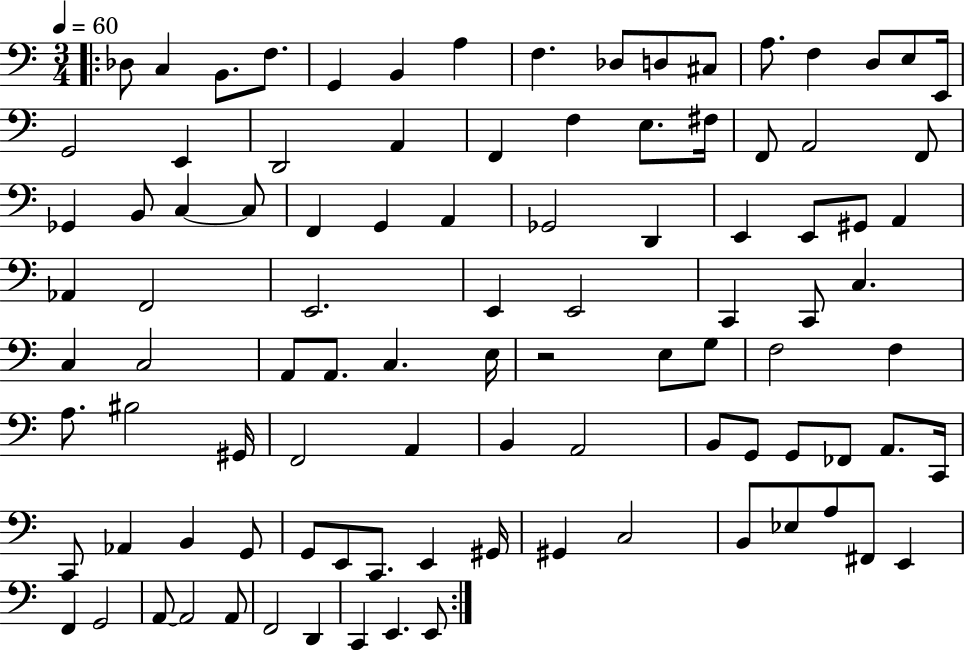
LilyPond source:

{
  \clef bass
  \numericTimeSignature
  \time 3/4
  \key c \major
  \tempo 4 = 60
  \repeat volta 2 { \bar ".|:" des8 c4 b,8. f8. | g,4 b,4 a4 | f4. des8 d8 cis8 | a8. f4 d8 e8 e,16 | \break g,2 e,4 | d,2 a,4 | f,4 f4 e8. fis16 | f,8 a,2 f,8 | \break ges,4 b,8 c4~ c8 | f,4 g,4 a,4 | ges,2 d,4 | e,4 e,8 gis,8 a,4 | \break aes,4 f,2 | e,2. | e,4 e,2 | c,4 c,8 c4. | \break c4 c2 | a,8 a,8. c4. e16 | r2 e8 g8 | f2 f4 | \break a8. bis2 gis,16 | f,2 a,4 | b,4 a,2 | b,8 g,8 g,8 fes,8 a,8. c,16 | \break c,8 aes,4 b,4 g,8 | g,8 e,8 c,8. e,4 gis,16 | gis,4 c2 | b,8 ees8 a8 fis,8 e,4 | \break f,4 g,2 | a,8~ a,2 a,8 | f,2 d,4 | c,4 e,4. e,8 | \break }
}